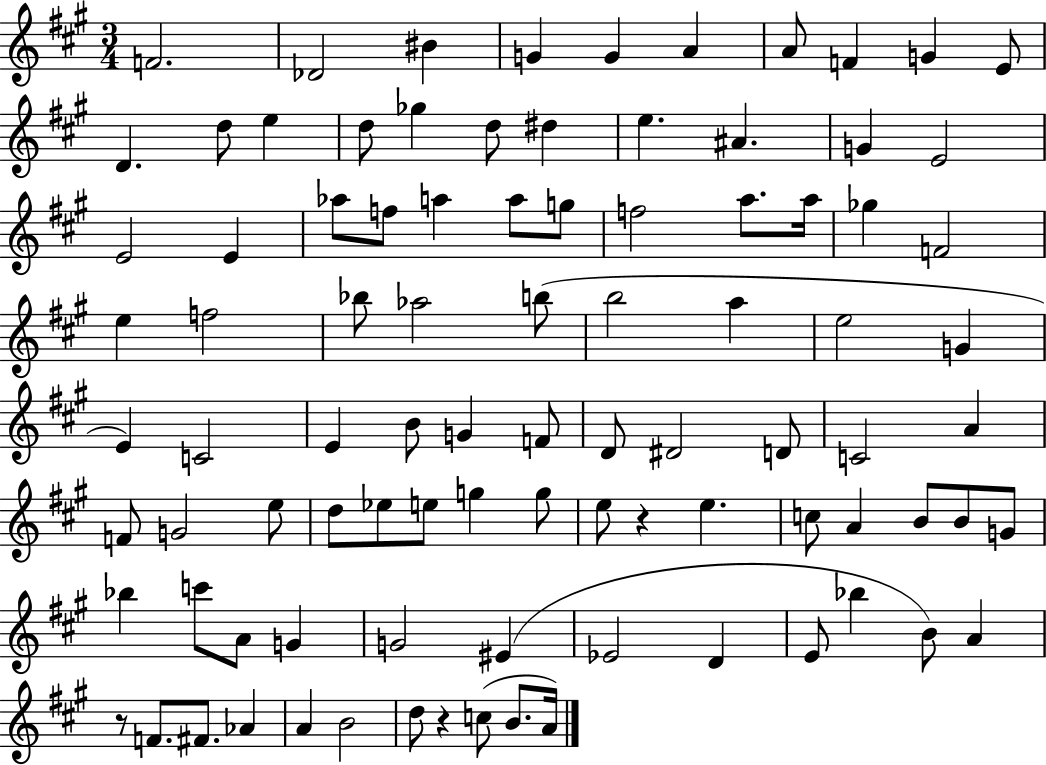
X:1
T:
M:3/4
L:1/8
K:A
=F6 | _D4 ^B2 | =G2 =G2 A2 | A =F2 =G2 E |
D3 d e2 | d _g2 d ^d2 | e3 ^A3 | =G2 E4 |
E4 E2 | _a =f =a2 =a =g | =f4 a3/2 a/2 | _g2 =F4 |
e2 =f4 | _b _a4 (=b | b4 a2 | e4 =G2 |
E2) =C4 | E2 B =G2 =F | D ^D4 =D | =C4 A2 |
=F =G4 e | d _e =e =g2 =g | e z2 e3 | =c A2 B B =G |
_b2 =c' A =G2 | =G4 (^E2 | _E4 D2 | E _b2 =B) A2 |
z =F3/2 ^F3/2 _A2 | A2 B4 | d z2 (=c B3/2 A/2) |]